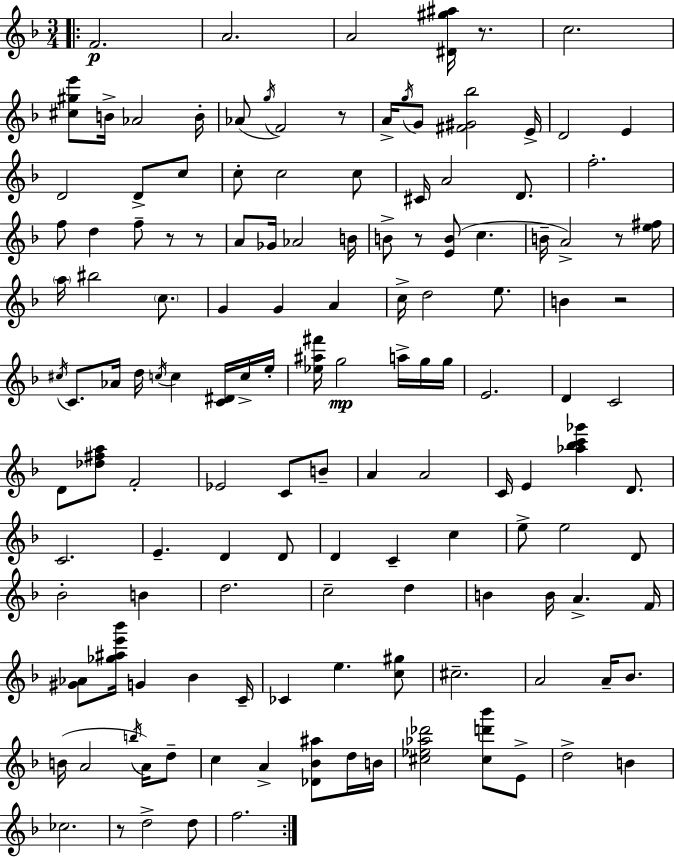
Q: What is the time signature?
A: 3/4